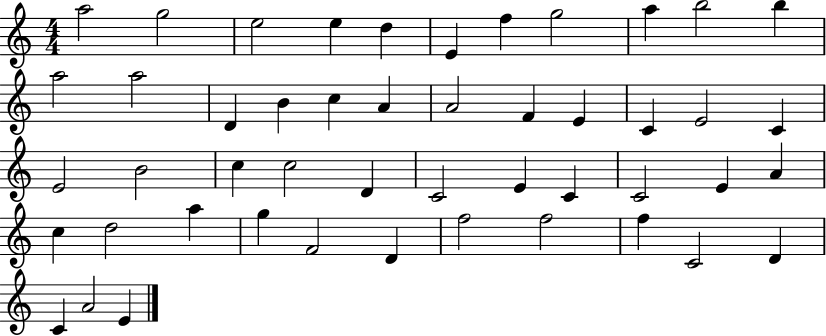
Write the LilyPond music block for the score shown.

{
  \clef treble
  \numericTimeSignature
  \time 4/4
  \key c \major
  a''2 g''2 | e''2 e''4 d''4 | e'4 f''4 g''2 | a''4 b''2 b''4 | \break a''2 a''2 | d'4 b'4 c''4 a'4 | a'2 f'4 e'4 | c'4 e'2 c'4 | \break e'2 b'2 | c''4 c''2 d'4 | c'2 e'4 c'4 | c'2 e'4 a'4 | \break c''4 d''2 a''4 | g''4 f'2 d'4 | f''2 f''2 | f''4 c'2 d'4 | \break c'4 a'2 e'4 | \bar "|."
}